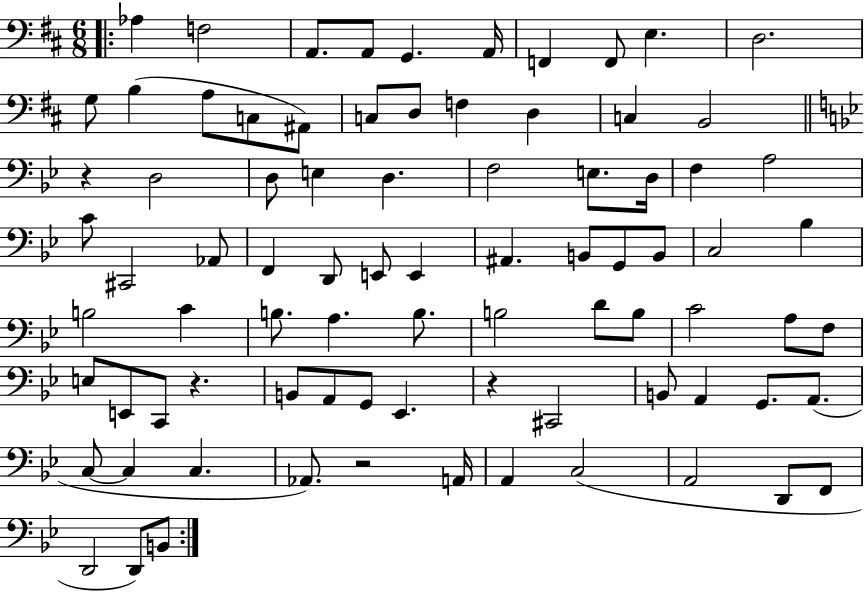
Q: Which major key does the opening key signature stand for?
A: D major